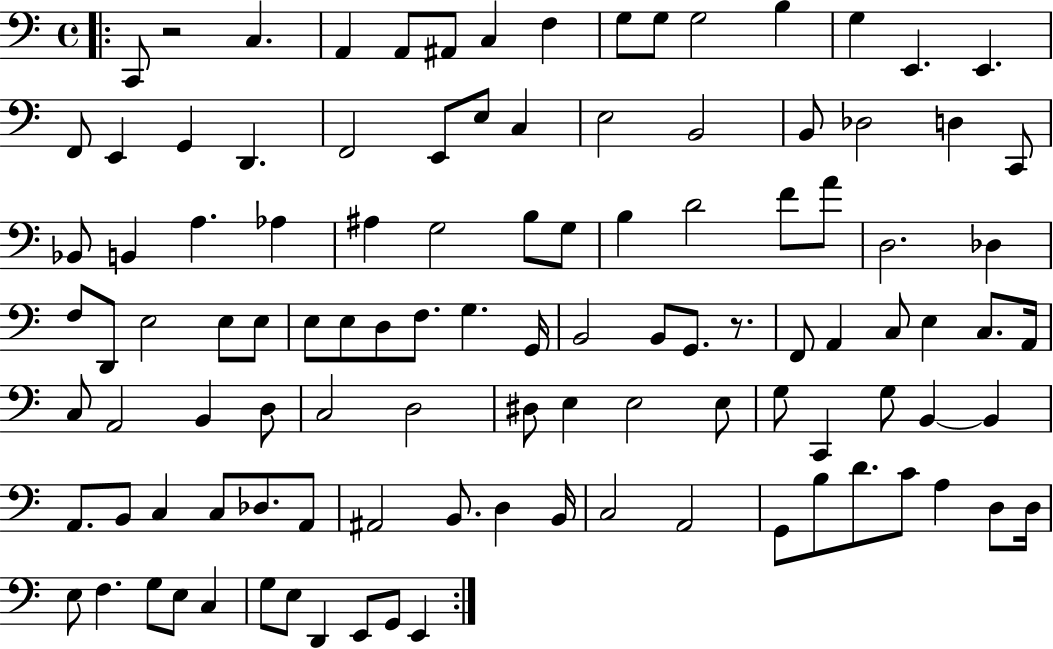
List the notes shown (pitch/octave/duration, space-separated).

C2/e R/h C3/q. A2/q A2/e A#2/e C3/q F3/q G3/e G3/e G3/h B3/q G3/q E2/q. E2/q. F2/e E2/q G2/q D2/q. F2/h E2/e E3/e C3/q E3/h B2/h B2/e Db3/h D3/q C2/e Bb2/e B2/q A3/q. Ab3/q A#3/q G3/h B3/e G3/e B3/q D4/h F4/e A4/e D3/h. Db3/q F3/e D2/e E3/h E3/e E3/e E3/e E3/e D3/e F3/e. G3/q. G2/s B2/h B2/e G2/e. R/e. F2/e A2/q C3/e E3/q C3/e. A2/s C3/e A2/h B2/q D3/e C3/h D3/h D#3/e E3/q E3/h E3/e G3/e C2/q G3/e B2/q B2/q A2/e. B2/e C3/q C3/e Db3/e. A2/e A#2/h B2/e. D3/q B2/s C3/h A2/h G2/e B3/e D4/e. C4/e A3/q D3/e D3/s E3/e F3/q. G3/e E3/e C3/q G3/e E3/e D2/q E2/e G2/e E2/q